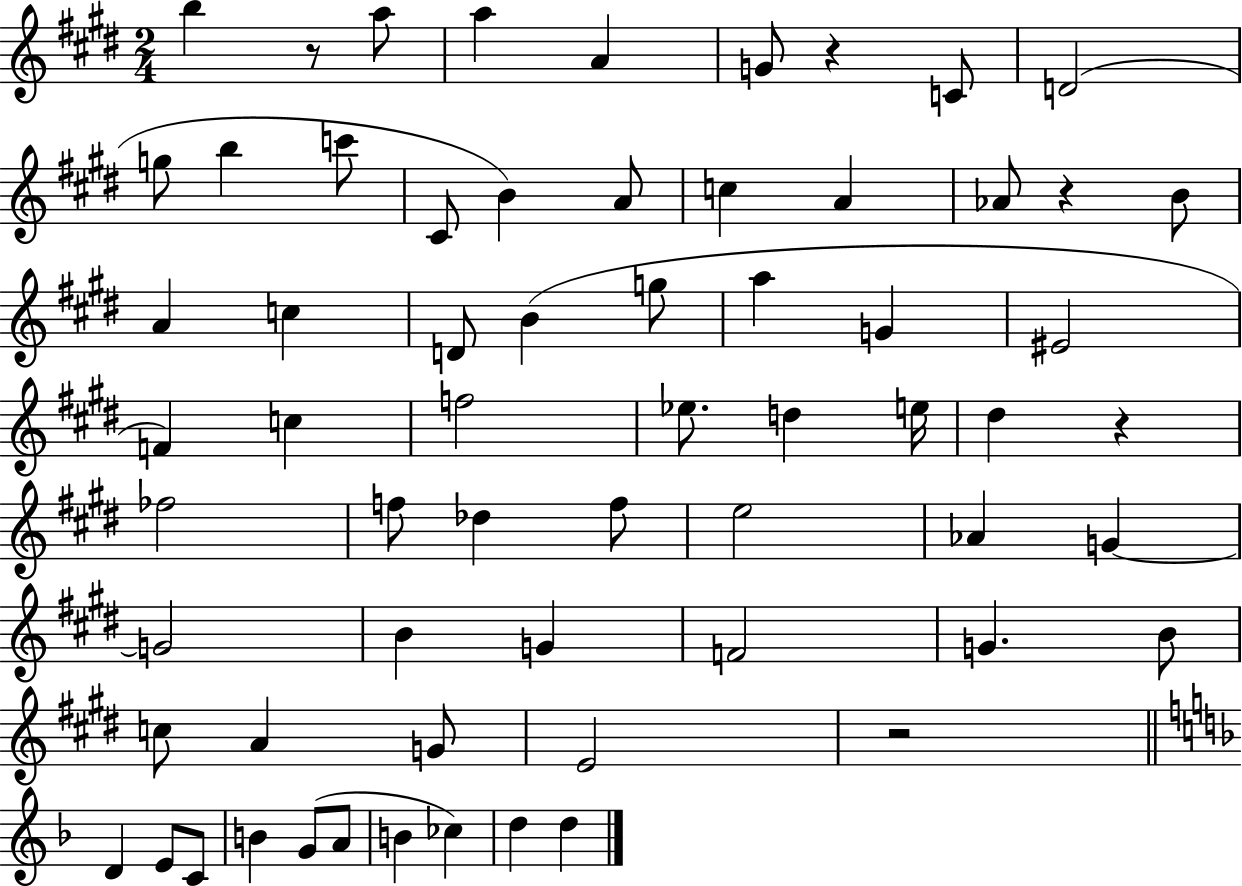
{
  \clef treble
  \numericTimeSignature
  \time 2/4
  \key e \major
  b''4 r8 a''8 | a''4 a'4 | g'8 r4 c'8 | d'2( | \break g''8 b''4 c'''8 | cis'8 b'4) a'8 | c''4 a'4 | aes'8 r4 b'8 | \break a'4 c''4 | d'8 b'4( g''8 | a''4 g'4 | eis'2 | \break f'4) c''4 | f''2 | ees''8. d''4 e''16 | dis''4 r4 | \break fes''2 | f''8 des''4 f''8 | e''2 | aes'4 g'4~ | \break g'2 | b'4 g'4 | f'2 | g'4. b'8 | \break c''8 a'4 g'8 | e'2 | r2 | \bar "||" \break \key d \minor d'4 e'8 c'8 | b'4 g'8( a'8 | b'4 ces''4) | d''4 d''4 | \break \bar "|."
}